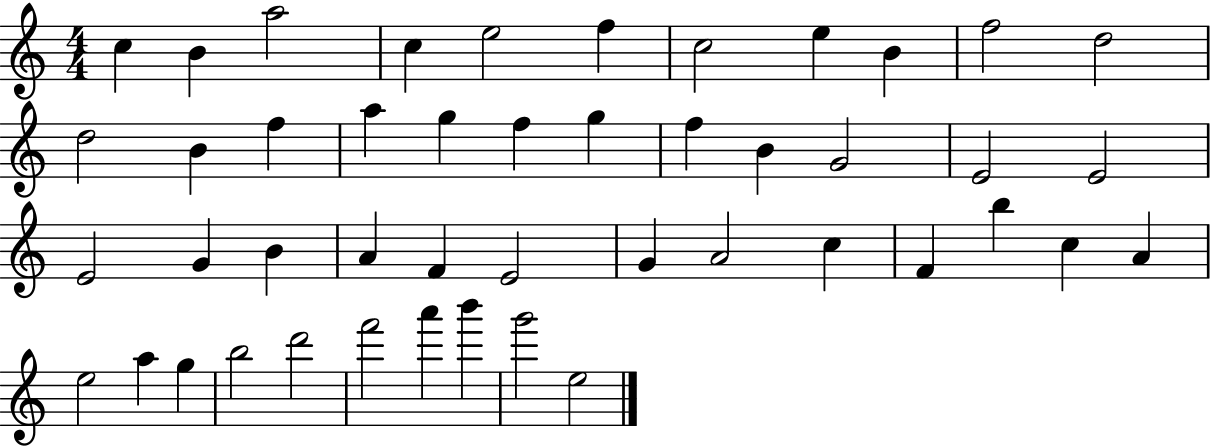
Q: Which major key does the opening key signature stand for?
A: C major